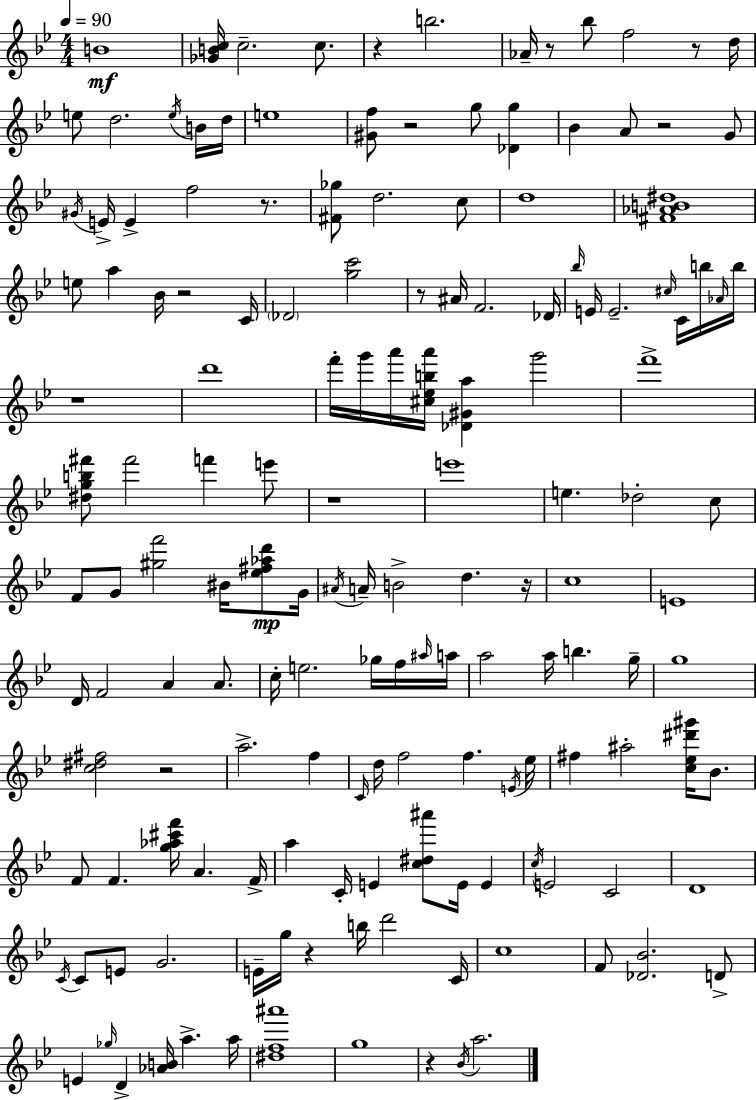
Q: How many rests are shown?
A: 14